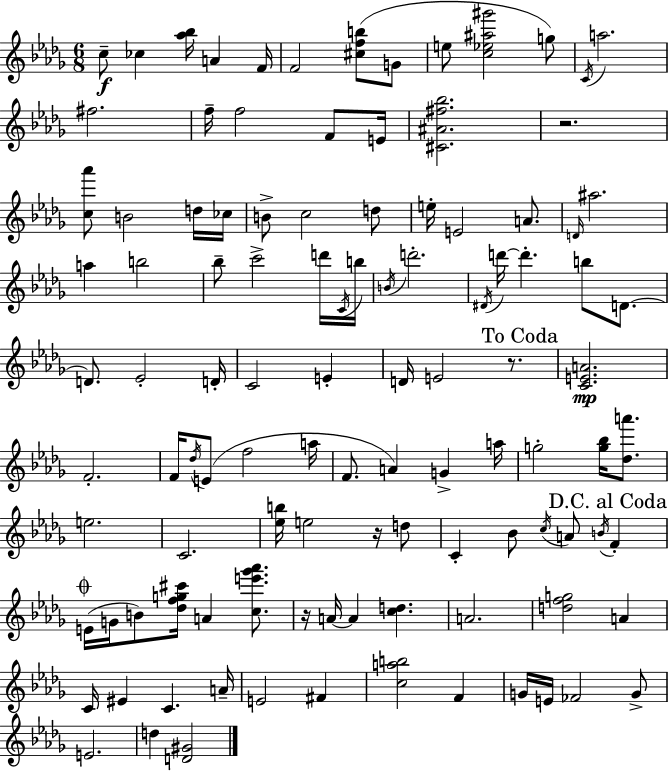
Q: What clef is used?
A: treble